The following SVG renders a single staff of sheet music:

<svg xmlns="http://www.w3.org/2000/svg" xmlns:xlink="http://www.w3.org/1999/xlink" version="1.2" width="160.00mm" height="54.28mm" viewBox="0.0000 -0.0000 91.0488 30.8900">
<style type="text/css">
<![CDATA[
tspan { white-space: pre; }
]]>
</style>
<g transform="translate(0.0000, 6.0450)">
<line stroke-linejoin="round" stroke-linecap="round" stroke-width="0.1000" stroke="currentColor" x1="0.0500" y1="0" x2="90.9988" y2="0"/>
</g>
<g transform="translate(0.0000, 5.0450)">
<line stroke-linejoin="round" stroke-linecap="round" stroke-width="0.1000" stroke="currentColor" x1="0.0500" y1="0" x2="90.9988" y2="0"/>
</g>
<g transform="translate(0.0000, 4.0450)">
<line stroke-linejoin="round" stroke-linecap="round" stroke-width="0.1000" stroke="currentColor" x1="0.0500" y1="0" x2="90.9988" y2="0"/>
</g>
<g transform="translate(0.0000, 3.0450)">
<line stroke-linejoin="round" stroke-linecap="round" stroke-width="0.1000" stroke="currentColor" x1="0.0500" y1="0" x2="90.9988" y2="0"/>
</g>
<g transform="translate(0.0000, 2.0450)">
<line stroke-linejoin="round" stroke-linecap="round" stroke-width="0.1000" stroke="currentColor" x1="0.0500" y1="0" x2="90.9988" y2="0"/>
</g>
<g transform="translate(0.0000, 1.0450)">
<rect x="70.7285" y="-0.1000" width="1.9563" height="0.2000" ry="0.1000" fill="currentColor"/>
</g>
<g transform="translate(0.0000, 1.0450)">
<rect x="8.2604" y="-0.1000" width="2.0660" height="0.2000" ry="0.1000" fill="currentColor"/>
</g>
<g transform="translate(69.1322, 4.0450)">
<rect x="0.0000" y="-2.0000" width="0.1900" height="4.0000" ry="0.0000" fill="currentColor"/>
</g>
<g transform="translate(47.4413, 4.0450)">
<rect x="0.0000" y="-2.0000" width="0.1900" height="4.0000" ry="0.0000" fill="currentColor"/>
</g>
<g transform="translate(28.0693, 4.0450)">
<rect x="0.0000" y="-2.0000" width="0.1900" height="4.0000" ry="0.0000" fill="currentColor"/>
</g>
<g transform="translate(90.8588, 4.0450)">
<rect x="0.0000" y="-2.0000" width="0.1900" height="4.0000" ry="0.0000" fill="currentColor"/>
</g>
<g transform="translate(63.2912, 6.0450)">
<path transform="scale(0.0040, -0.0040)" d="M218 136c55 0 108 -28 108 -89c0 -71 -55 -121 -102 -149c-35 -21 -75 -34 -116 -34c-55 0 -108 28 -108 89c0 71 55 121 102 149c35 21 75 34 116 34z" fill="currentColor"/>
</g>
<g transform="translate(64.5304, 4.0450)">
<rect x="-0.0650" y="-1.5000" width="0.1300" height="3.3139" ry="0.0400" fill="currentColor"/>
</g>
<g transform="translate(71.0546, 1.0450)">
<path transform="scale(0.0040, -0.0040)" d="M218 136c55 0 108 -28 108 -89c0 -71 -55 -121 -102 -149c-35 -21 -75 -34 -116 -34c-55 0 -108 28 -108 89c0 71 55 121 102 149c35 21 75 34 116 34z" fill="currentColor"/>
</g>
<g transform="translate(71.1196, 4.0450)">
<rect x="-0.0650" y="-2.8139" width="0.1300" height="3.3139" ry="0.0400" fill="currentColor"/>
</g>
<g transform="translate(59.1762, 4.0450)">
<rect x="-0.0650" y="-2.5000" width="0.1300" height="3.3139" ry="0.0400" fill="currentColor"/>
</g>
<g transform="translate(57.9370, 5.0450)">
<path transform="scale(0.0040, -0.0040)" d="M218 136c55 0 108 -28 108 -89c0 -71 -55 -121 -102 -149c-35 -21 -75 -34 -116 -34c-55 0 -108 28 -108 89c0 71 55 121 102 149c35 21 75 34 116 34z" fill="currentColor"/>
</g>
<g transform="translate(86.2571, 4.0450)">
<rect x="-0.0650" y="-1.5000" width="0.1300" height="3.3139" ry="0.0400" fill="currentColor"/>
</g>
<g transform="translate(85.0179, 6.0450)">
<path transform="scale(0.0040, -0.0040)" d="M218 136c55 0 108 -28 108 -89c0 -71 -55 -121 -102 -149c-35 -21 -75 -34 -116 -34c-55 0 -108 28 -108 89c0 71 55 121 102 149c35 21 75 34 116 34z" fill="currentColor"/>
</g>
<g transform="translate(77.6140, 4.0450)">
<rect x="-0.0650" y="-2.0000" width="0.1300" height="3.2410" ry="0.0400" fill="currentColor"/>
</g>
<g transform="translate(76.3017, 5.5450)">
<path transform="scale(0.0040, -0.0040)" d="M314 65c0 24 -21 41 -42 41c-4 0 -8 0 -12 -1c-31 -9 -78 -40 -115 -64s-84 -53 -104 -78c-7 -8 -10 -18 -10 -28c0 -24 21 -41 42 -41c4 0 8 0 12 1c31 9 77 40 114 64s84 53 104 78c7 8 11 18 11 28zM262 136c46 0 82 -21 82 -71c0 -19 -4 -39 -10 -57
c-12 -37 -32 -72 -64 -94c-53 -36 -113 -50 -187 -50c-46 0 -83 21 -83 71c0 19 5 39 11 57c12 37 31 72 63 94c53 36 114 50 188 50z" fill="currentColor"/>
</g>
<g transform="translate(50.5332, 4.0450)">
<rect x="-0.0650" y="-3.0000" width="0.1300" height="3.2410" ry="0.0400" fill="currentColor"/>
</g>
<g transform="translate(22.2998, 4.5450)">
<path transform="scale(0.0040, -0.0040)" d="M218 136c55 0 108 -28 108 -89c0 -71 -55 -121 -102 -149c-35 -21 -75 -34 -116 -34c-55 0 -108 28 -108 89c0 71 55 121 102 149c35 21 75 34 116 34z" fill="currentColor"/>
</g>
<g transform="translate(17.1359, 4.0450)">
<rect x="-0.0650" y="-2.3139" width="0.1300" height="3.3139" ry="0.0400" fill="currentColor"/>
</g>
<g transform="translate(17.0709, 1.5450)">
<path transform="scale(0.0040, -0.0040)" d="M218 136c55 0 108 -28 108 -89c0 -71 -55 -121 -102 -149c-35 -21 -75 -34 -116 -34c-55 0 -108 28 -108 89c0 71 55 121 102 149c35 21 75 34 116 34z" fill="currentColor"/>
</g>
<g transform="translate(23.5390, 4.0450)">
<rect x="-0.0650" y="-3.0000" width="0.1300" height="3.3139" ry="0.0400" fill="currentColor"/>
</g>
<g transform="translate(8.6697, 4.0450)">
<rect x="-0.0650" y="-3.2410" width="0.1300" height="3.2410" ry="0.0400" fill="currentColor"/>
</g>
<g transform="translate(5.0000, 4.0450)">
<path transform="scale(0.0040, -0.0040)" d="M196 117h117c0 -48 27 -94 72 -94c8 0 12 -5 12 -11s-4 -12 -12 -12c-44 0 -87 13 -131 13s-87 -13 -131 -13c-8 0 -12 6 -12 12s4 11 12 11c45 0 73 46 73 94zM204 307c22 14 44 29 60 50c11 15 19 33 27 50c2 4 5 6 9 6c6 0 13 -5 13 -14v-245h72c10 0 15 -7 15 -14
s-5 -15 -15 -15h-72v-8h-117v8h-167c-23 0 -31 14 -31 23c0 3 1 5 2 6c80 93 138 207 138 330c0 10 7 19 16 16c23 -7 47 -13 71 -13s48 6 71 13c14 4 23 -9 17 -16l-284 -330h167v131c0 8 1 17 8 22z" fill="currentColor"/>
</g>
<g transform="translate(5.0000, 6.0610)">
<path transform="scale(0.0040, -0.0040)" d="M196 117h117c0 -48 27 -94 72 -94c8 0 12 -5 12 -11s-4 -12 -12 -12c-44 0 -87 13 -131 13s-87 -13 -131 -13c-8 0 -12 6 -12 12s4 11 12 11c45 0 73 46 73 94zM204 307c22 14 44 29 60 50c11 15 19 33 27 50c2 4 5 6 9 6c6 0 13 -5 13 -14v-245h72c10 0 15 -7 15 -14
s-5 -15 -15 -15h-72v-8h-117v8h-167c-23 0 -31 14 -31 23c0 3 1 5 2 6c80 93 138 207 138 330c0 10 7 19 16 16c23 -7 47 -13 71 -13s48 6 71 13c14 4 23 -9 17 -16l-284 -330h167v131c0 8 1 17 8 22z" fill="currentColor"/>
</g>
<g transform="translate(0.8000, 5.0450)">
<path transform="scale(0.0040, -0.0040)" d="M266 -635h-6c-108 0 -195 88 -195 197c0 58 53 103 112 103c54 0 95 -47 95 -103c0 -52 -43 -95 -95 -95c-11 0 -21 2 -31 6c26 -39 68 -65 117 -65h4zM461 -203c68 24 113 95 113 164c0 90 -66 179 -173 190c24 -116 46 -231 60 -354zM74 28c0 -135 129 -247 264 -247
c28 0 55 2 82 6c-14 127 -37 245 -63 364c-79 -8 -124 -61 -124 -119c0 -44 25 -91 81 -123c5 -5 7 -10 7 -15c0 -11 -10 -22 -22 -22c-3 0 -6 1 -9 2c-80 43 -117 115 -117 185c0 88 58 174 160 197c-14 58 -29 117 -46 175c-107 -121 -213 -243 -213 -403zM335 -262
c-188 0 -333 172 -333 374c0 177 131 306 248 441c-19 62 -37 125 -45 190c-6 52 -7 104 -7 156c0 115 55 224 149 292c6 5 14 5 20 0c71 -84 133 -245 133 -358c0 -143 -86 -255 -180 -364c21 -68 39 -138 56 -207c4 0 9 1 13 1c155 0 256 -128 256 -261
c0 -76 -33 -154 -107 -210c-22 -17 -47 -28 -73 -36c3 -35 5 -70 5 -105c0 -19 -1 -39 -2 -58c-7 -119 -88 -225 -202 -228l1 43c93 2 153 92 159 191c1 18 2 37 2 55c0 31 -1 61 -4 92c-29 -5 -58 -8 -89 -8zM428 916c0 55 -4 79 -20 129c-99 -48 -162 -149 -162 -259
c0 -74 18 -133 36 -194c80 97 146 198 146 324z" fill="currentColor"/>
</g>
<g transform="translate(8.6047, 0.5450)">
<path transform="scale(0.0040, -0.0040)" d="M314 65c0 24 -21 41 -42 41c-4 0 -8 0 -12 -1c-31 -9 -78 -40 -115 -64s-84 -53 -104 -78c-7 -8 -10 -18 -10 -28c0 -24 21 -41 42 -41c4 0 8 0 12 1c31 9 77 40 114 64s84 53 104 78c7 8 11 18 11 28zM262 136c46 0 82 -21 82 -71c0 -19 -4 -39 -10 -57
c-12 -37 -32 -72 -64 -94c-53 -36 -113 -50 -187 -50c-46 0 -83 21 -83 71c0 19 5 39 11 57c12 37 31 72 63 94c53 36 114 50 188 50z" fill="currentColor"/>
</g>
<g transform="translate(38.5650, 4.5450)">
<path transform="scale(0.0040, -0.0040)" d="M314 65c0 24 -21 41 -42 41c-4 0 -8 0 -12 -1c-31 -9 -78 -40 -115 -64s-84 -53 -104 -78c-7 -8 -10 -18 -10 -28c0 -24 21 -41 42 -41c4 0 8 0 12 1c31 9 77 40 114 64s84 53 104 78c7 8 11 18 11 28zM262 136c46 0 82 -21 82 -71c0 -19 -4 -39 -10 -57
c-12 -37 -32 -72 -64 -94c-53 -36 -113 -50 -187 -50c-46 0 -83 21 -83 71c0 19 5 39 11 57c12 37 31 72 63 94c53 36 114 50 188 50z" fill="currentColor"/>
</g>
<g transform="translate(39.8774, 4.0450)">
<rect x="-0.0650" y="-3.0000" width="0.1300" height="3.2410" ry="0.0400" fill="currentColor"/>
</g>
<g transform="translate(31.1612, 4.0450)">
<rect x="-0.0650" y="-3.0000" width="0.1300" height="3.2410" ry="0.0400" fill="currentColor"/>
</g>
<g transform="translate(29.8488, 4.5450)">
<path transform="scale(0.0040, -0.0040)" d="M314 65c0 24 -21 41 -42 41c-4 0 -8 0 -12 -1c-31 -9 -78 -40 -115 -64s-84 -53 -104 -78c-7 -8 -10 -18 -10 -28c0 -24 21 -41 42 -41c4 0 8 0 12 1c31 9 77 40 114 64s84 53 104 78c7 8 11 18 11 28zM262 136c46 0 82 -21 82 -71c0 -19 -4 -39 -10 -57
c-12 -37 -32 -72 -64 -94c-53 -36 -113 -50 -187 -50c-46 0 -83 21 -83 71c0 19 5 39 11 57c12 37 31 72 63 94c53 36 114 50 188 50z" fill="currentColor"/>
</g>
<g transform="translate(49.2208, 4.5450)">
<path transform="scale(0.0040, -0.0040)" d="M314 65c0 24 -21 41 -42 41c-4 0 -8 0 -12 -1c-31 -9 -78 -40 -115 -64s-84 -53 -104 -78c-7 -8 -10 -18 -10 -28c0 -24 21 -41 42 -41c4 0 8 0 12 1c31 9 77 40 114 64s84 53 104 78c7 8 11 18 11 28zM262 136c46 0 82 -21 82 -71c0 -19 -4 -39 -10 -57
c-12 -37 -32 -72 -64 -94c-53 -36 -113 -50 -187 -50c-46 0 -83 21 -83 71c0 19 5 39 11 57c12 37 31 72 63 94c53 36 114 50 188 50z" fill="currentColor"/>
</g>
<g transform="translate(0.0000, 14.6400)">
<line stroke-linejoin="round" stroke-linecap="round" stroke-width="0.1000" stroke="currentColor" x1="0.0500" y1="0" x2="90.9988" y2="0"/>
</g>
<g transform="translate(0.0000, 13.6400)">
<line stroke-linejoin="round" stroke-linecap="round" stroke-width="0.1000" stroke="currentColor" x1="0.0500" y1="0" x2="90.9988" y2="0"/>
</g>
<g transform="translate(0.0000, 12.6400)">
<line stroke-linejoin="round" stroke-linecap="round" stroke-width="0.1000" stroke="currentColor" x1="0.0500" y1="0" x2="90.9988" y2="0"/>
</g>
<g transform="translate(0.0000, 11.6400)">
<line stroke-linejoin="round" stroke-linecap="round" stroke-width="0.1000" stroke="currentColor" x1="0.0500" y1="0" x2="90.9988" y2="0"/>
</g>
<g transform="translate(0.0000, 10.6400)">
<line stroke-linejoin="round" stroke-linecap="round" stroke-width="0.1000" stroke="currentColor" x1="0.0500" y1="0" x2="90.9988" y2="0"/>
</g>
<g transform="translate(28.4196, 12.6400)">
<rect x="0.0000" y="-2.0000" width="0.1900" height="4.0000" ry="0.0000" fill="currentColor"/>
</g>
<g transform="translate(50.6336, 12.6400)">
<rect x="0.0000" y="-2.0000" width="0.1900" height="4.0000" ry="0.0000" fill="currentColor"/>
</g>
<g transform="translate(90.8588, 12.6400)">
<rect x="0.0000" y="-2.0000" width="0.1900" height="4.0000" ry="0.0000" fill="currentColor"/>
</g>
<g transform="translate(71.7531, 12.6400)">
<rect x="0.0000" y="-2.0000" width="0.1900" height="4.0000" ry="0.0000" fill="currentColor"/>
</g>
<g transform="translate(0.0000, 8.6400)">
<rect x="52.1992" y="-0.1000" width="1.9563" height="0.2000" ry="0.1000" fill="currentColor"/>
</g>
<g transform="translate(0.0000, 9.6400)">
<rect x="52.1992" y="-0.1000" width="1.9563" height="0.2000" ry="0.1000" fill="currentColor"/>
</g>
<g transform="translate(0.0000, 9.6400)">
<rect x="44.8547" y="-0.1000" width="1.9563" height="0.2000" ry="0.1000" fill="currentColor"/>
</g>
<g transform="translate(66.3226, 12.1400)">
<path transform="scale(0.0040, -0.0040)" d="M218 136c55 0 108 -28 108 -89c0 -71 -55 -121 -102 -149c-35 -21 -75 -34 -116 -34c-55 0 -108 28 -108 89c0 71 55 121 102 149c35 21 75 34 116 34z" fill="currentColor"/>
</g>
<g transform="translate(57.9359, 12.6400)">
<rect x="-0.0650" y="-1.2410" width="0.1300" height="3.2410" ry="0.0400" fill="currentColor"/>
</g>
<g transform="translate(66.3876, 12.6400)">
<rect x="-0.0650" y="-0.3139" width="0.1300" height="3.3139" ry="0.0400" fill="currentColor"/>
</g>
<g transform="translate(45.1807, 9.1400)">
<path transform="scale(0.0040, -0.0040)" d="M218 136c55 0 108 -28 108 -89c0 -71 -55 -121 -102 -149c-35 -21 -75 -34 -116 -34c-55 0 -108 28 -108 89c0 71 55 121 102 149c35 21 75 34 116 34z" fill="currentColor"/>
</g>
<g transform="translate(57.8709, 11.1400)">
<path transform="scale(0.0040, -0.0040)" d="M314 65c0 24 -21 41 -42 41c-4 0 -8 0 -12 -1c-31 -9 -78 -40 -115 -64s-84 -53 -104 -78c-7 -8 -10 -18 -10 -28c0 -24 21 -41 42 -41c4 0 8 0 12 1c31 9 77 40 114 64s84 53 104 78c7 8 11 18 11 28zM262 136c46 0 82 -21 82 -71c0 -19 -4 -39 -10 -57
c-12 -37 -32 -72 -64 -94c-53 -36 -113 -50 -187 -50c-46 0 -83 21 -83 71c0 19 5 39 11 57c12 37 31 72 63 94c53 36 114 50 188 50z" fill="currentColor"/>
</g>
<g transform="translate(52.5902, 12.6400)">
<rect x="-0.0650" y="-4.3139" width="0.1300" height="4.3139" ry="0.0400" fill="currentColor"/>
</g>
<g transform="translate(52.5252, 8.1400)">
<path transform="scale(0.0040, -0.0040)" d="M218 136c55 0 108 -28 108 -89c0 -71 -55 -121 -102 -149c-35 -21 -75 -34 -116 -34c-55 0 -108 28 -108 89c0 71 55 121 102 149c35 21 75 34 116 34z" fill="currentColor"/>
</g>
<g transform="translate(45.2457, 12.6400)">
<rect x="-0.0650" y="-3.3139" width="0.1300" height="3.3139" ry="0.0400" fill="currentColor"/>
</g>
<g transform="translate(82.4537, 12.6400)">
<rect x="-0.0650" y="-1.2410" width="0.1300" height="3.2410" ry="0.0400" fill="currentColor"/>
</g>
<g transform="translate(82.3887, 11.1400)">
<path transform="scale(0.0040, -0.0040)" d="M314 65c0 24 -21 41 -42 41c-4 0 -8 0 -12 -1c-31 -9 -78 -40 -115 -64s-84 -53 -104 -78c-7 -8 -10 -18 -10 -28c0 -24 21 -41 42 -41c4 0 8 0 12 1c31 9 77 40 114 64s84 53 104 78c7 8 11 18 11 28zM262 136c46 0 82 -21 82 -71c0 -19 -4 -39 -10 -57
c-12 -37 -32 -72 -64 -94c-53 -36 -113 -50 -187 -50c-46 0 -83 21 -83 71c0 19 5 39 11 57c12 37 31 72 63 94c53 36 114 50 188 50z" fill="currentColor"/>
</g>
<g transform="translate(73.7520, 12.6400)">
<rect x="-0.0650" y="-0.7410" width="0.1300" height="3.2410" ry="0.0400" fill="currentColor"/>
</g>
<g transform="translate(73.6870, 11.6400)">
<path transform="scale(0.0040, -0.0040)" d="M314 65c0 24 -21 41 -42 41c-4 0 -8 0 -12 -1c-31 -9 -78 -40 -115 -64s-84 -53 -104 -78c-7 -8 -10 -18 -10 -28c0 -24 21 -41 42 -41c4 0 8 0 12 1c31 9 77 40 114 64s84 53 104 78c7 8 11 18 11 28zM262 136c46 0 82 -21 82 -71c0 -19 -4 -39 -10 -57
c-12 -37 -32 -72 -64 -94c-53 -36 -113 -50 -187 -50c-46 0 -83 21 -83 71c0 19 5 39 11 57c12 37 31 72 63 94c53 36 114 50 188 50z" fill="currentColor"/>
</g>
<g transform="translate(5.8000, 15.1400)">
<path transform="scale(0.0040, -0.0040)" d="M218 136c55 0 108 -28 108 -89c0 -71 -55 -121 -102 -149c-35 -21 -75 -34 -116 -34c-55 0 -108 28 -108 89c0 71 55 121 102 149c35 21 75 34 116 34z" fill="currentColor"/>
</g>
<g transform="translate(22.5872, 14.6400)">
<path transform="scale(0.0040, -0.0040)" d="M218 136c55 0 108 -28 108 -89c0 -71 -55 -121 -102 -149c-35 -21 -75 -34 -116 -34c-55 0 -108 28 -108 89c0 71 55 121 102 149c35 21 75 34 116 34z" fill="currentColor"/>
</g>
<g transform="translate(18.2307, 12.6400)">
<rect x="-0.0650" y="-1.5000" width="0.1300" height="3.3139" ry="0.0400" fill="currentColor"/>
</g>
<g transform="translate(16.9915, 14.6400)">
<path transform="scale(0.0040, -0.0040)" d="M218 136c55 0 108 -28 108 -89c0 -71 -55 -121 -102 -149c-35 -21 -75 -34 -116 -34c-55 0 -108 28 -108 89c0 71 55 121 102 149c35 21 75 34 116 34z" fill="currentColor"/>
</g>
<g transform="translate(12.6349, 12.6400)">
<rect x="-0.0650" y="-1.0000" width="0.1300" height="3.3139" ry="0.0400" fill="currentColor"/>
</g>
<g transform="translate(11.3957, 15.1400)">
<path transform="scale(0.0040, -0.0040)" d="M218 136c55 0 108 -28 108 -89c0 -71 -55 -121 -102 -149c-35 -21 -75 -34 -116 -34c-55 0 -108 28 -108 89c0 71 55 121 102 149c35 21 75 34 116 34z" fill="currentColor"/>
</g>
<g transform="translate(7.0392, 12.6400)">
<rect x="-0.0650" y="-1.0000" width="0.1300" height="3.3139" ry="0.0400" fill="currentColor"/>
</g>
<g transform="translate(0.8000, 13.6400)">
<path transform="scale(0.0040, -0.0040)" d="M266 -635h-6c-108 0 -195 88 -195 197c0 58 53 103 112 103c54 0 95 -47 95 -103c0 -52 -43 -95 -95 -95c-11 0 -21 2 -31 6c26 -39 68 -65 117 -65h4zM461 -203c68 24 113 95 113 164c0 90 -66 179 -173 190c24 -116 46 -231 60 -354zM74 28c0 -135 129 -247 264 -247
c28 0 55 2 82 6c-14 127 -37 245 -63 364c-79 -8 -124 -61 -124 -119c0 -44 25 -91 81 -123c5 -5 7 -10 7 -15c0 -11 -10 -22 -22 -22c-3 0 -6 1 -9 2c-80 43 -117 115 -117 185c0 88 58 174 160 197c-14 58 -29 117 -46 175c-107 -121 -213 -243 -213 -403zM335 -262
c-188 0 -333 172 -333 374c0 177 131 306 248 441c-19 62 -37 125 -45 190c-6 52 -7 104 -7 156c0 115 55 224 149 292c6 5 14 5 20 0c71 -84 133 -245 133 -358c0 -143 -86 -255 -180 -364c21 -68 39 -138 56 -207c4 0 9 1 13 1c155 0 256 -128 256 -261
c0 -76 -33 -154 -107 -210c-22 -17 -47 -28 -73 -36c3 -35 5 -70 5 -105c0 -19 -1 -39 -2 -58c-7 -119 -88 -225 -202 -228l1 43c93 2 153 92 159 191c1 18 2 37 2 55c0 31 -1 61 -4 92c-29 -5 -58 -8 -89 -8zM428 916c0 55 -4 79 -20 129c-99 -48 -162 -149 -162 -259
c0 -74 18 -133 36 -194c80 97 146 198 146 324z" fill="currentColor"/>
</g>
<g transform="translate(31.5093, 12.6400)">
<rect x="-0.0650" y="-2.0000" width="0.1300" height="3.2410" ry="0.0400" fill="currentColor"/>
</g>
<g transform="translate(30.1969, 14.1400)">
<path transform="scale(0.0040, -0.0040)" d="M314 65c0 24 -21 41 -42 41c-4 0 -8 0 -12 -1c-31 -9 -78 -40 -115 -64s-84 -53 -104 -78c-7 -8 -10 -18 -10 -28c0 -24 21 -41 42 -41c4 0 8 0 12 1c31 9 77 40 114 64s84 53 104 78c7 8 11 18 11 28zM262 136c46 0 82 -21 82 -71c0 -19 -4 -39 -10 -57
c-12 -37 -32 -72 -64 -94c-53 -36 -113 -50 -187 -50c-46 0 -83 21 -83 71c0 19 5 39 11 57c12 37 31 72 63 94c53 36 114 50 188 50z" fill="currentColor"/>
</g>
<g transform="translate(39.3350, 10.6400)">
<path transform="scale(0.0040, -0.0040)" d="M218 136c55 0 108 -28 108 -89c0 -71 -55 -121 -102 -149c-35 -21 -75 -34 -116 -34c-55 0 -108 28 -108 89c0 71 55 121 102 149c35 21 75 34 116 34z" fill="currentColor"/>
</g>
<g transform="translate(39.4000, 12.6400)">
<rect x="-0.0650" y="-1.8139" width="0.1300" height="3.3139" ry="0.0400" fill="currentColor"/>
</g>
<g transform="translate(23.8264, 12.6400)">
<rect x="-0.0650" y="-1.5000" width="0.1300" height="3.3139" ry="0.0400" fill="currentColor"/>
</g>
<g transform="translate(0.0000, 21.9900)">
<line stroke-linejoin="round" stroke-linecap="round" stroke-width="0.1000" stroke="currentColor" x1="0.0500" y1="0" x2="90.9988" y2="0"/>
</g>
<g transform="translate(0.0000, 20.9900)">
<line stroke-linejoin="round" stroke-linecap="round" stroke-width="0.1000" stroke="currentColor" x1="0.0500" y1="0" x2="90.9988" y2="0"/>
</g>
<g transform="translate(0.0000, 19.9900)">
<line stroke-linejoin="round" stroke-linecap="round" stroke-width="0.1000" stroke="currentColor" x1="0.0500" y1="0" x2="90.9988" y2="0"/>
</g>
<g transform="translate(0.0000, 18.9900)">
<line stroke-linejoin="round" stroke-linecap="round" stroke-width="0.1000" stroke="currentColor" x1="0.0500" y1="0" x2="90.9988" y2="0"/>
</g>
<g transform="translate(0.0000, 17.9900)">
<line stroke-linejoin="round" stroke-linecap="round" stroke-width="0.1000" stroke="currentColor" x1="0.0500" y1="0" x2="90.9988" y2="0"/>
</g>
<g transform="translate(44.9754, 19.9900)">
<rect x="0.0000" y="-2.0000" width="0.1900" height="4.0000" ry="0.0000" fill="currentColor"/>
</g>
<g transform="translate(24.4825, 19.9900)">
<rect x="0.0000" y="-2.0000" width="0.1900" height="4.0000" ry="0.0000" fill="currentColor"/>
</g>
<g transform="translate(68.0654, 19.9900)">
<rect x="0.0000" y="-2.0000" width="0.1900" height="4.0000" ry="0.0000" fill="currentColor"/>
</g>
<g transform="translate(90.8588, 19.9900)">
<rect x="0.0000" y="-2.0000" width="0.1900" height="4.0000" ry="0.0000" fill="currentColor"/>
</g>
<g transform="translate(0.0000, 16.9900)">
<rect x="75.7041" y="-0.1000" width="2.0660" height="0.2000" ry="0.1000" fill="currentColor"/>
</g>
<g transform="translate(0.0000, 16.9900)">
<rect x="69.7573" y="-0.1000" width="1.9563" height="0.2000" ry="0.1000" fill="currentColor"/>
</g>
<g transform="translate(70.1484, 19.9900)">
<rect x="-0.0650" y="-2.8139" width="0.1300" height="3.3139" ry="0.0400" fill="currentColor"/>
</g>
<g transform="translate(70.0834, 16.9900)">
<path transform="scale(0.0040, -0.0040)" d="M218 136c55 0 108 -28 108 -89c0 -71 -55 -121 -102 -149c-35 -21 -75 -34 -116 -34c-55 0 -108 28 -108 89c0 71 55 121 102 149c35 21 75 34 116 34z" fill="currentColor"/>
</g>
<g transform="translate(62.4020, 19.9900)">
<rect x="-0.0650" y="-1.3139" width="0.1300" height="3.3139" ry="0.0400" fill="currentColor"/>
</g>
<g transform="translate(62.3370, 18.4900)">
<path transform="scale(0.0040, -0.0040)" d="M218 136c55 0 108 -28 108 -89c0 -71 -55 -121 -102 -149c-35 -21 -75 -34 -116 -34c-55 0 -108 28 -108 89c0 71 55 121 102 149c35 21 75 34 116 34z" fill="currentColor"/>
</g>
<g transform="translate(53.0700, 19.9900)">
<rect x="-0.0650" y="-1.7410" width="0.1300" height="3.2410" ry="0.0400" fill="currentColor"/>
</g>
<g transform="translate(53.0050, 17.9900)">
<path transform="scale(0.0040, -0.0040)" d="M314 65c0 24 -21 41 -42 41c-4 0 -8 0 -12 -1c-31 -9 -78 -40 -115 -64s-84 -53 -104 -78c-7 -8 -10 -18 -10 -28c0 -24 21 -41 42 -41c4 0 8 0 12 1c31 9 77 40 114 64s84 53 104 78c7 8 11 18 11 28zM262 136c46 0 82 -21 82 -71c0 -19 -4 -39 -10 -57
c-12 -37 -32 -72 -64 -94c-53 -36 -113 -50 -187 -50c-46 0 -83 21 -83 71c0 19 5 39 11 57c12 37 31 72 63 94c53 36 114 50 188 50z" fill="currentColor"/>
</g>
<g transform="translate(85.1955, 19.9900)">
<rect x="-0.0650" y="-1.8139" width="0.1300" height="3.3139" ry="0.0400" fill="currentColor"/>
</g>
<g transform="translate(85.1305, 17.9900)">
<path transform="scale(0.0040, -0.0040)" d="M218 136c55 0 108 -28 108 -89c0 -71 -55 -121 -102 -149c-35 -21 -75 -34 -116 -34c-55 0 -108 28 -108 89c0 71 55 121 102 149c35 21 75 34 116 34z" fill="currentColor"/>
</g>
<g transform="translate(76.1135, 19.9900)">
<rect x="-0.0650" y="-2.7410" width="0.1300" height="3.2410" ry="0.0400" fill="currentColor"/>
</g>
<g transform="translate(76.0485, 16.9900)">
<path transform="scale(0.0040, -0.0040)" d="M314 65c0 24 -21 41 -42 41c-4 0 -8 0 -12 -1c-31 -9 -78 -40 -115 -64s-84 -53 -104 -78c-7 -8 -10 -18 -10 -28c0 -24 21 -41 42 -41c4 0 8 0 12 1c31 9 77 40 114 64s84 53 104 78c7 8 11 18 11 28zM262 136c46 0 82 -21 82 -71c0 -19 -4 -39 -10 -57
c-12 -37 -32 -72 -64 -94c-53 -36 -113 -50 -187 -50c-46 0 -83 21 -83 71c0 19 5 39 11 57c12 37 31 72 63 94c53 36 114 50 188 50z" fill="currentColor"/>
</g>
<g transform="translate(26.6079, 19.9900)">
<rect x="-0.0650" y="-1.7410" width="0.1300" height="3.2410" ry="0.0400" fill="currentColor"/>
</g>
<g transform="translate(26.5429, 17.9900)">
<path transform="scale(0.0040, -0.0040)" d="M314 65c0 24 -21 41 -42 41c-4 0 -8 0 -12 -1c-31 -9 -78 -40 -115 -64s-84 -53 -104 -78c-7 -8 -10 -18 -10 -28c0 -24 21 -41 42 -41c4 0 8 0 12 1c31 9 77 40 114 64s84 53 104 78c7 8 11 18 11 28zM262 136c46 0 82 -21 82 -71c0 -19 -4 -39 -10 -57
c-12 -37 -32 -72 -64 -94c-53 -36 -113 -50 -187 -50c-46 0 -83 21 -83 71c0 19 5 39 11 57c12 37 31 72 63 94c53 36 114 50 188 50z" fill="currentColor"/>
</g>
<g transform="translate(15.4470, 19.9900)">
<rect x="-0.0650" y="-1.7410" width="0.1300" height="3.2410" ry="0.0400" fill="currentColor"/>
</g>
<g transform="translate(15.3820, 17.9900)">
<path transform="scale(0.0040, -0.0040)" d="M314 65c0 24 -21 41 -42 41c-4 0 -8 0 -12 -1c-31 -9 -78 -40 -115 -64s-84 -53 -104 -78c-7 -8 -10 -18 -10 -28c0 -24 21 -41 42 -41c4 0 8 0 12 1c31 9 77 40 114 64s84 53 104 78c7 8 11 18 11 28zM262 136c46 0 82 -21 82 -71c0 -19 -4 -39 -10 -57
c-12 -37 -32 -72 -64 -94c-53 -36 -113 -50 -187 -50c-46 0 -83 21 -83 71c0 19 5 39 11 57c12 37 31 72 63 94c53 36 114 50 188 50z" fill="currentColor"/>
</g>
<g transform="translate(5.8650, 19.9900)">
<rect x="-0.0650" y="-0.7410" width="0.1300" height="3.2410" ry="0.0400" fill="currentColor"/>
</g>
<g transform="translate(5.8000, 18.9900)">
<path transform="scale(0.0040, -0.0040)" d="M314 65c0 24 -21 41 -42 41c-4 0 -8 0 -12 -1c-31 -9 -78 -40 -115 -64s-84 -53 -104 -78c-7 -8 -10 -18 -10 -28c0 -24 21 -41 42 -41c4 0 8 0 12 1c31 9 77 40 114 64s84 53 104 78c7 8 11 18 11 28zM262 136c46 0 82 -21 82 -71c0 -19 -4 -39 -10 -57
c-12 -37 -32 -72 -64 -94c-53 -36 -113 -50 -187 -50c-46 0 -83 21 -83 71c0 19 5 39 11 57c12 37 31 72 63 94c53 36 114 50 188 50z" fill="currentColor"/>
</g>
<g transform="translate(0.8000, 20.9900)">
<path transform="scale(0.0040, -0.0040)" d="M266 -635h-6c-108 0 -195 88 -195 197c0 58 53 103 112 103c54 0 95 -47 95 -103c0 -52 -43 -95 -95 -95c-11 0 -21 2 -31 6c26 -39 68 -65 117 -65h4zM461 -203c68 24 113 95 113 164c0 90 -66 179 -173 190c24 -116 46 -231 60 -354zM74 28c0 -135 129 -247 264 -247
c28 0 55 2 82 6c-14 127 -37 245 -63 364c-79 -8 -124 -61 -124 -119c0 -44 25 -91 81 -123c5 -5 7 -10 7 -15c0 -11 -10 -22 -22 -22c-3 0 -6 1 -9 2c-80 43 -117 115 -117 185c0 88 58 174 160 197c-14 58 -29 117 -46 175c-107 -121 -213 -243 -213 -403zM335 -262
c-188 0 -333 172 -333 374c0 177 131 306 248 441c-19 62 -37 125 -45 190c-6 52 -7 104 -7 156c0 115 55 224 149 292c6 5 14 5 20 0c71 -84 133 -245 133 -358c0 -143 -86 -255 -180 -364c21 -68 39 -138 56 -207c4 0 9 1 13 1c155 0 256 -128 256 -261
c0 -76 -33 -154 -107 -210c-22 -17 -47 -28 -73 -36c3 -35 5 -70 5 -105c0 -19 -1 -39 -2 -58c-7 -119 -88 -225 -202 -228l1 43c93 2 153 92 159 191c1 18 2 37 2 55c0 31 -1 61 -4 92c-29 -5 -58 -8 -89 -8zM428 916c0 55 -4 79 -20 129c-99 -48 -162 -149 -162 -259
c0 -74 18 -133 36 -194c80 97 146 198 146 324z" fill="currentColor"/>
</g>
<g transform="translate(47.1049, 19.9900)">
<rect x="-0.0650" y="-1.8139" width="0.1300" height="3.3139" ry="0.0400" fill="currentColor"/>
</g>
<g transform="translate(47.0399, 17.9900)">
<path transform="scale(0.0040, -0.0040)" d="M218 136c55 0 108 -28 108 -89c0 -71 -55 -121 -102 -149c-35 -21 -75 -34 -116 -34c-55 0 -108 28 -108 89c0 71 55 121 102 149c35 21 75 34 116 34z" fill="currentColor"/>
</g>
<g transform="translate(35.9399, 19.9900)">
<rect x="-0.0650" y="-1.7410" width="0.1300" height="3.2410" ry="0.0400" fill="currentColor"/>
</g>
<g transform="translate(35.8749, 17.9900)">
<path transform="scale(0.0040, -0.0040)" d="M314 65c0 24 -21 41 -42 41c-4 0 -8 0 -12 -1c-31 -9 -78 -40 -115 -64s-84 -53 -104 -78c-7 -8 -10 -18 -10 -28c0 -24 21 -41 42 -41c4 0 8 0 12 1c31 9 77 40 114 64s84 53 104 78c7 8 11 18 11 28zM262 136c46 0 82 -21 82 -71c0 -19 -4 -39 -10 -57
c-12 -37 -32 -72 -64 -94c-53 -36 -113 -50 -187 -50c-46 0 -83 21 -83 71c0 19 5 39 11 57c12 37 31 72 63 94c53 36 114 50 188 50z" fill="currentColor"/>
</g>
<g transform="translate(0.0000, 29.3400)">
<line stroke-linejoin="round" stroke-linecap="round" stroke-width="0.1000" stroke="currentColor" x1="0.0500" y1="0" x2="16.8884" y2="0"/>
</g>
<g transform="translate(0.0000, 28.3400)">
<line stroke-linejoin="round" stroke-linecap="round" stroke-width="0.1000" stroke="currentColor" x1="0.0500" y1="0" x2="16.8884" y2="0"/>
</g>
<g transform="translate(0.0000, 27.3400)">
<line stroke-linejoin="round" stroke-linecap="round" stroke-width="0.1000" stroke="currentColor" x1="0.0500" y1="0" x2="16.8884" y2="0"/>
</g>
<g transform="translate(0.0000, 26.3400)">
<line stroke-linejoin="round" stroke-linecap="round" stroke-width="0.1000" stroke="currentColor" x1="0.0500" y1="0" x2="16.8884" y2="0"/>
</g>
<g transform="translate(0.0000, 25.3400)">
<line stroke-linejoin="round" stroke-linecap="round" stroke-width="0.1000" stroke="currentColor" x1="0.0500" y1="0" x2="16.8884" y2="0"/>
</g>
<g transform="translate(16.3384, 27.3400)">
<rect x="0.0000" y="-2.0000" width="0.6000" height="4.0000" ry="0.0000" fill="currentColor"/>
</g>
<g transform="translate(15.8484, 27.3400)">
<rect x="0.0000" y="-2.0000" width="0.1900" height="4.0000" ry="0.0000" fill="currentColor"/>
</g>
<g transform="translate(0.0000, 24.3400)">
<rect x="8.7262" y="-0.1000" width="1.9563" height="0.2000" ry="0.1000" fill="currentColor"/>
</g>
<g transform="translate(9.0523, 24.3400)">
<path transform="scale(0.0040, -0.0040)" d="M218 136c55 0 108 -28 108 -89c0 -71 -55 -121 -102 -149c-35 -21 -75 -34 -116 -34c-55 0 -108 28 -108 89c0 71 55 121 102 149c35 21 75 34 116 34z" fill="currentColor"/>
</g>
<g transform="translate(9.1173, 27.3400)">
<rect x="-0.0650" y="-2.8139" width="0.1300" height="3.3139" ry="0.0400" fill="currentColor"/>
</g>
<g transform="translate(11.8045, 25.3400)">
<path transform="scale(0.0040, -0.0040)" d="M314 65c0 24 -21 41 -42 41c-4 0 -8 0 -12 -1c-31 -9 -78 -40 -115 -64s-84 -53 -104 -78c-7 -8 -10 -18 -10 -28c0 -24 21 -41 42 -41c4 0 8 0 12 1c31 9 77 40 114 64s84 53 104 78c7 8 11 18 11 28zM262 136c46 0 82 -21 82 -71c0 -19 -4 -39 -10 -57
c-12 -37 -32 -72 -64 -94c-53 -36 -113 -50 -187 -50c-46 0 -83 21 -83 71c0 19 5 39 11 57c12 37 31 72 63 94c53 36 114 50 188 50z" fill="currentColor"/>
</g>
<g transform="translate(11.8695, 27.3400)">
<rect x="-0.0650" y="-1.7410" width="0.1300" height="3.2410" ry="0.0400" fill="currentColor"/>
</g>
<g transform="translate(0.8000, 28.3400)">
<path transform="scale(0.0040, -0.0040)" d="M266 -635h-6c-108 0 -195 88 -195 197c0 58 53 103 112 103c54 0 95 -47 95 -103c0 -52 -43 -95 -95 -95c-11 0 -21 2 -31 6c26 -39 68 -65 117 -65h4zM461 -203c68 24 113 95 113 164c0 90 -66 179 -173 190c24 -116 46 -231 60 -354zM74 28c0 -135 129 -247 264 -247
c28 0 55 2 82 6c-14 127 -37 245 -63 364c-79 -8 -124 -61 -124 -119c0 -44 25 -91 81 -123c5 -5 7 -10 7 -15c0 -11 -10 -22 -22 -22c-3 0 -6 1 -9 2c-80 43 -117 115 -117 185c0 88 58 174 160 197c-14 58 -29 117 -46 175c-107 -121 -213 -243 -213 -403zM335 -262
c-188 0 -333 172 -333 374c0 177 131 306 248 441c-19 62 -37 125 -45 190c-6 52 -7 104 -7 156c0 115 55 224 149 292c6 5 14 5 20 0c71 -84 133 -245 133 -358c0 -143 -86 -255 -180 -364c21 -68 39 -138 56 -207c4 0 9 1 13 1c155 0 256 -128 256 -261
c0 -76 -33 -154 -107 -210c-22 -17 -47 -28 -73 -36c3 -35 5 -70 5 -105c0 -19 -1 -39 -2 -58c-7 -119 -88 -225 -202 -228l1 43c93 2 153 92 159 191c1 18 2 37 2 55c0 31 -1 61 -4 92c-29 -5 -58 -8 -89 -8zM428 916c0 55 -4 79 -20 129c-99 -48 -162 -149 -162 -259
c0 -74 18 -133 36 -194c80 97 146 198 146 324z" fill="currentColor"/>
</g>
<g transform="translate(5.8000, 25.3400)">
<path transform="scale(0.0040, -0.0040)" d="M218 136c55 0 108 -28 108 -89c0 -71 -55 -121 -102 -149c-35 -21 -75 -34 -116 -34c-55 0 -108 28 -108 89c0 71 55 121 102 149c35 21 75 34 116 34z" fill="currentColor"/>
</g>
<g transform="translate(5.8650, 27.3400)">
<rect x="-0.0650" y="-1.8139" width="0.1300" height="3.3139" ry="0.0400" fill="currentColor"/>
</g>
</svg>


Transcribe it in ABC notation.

X:1
T:
M:4/4
L:1/8
K:C
b4 g2 A2 | A4 A4 | A4 G2 E2 | a2 F4 E2 |
D2 D2 E2 E2 | F4 f2 b2 | d'2 e4 c2 | d4 e4 |
d4 f4 | f4 f4 | f2 f4 e2 | a2 a4 f2 |
f2 a2 f4 |]